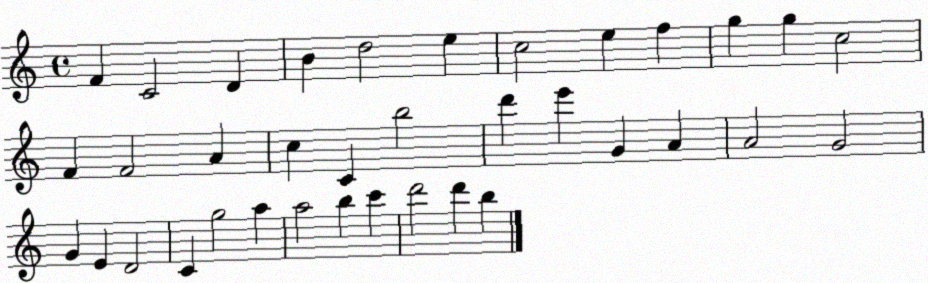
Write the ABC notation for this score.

X:1
T:
M:C
L:1/8
K:C
F2 C4 D2 | B2 d4 e2 | c4 e2 f2 | g2 g2 c4 |
F2 F4 A2 | c2 C2 b4 | d'2 e'2 G2 A2 | A4 G4 |
G2 E2 D4 | C2 g4 a2 | a4 b2 c'2 | d'4 d'2 b2 |]